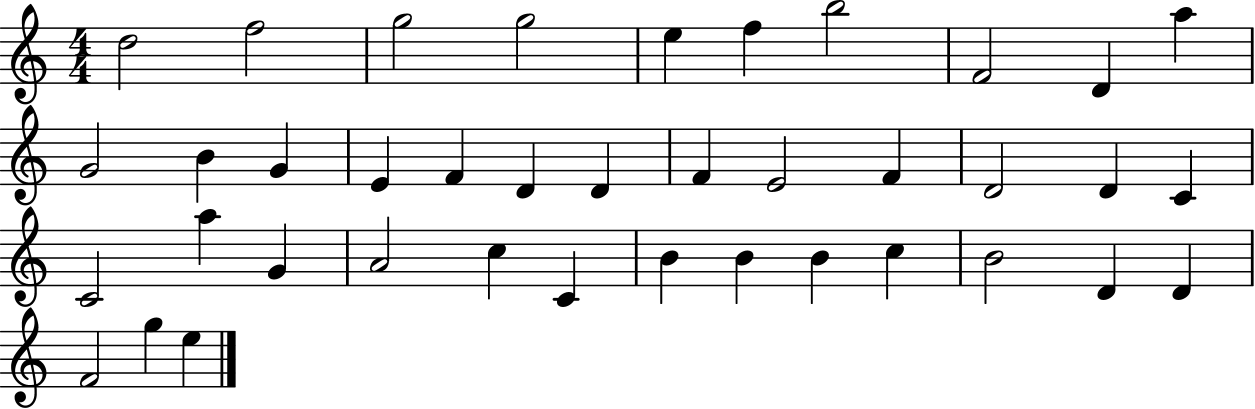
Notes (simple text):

D5/h F5/h G5/h G5/h E5/q F5/q B5/h F4/h D4/q A5/q G4/h B4/q G4/q E4/q F4/q D4/q D4/q F4/q E4/h F4/q D4/h D4/q C4/q C4/h A5/q G4/q A4/h C5/q C4/q B4/q B4/q B4/q C5/q B4/h D4/q D4/q F4/h G5/q E5/q